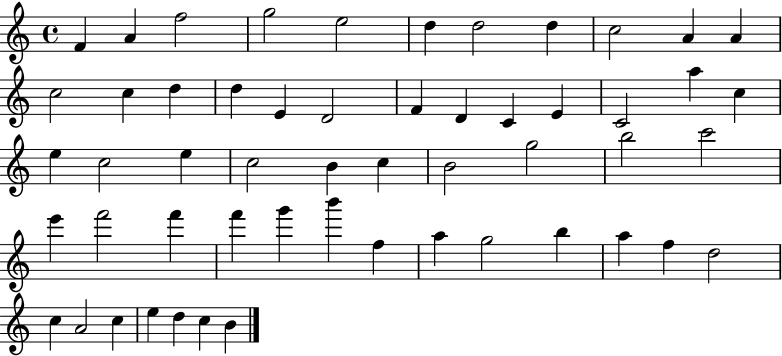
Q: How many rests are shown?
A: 0